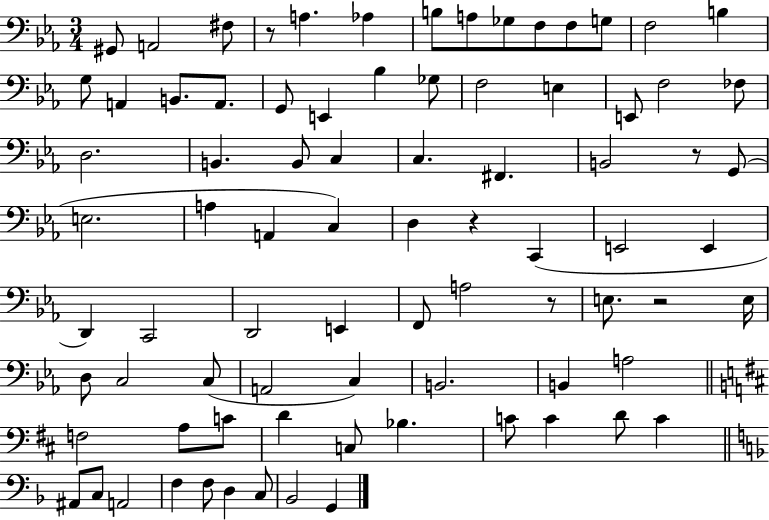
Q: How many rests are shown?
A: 5